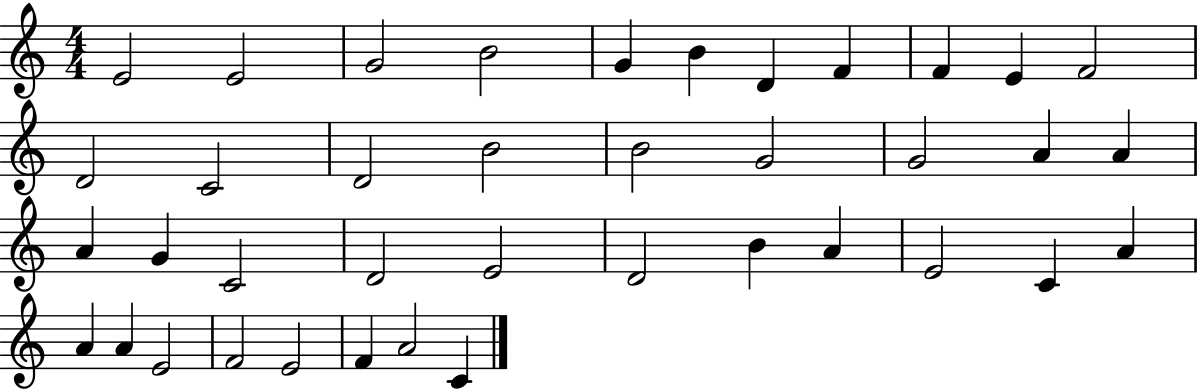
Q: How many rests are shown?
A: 0